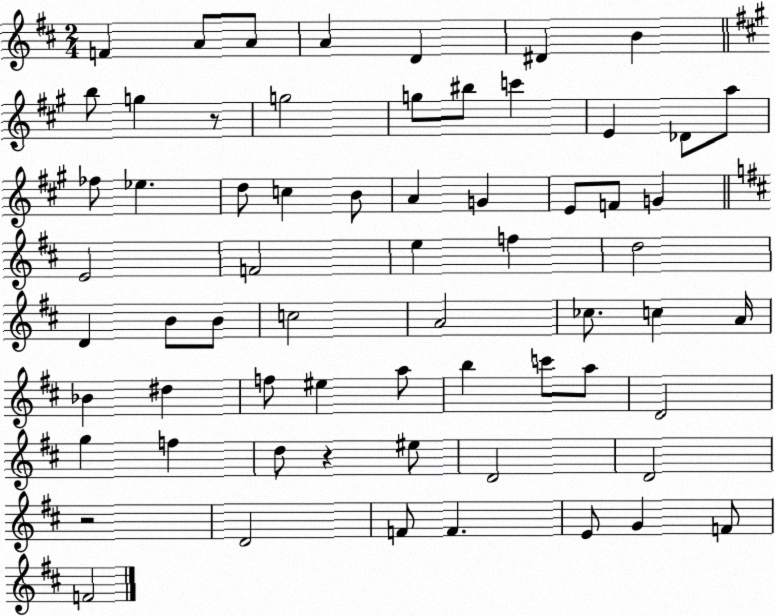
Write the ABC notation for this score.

X:1
T:
M:2/4
L:1/8
K:D
=F2 A A | A2 D2 | ^D2 B2 ||
K:A
b =g2 z | =g4 | =g ^b =c'2 | E2 _D a |
_f _e3 | d =c2 B | A2 =G2 | E =F =G2 ||
K:D
E4 | =F4 | e2 =f2 | d4 |
D2 B B | =c4 | A4 | _c3/2 =c2 A/2 |
_B2 ^d2 | =f ^e2 a | b2 =c' a | D4 |
g2 =f2 | d z2 ^e | D4 | D4 |
z4 | D4 | =F =F3 | E G2 =F |
=F4 |]